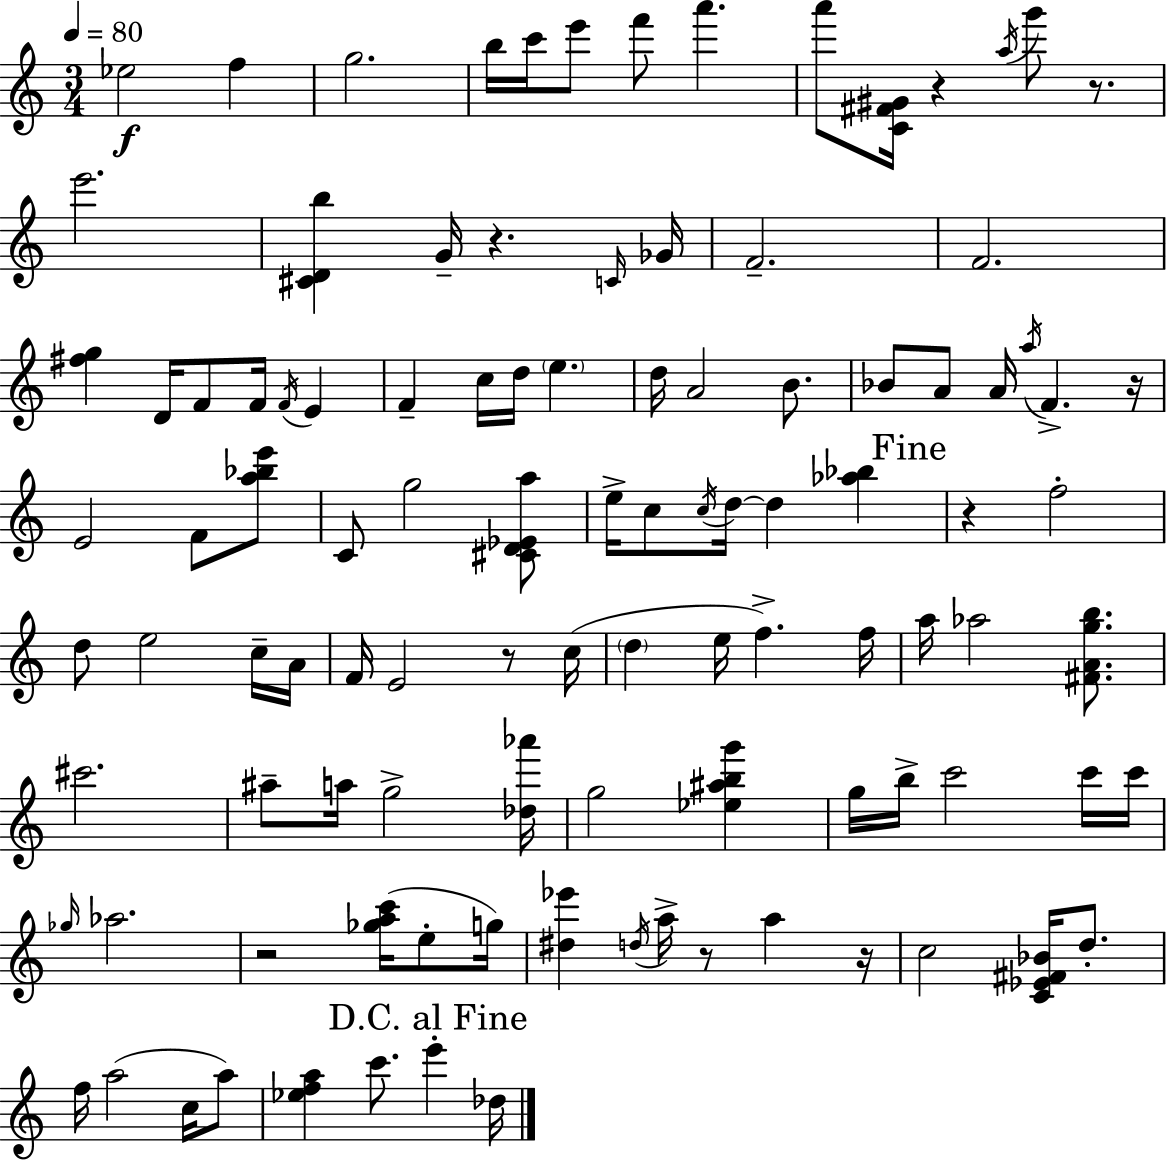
X:1
T:
M:3/4
L:1/8
Q:1/4=80
K:C
!f!_e4 f2 | g6 | b/2 c'/2 e' f' a'3 | a' [C^F^G]/2 z2 {/a/2} =g' z3/2 |
e'6 | [^CDb]2 !tenuto!G/2 z3 {=C/2} _G/2 | !tenuto!F6 | F6 |
[^fg]2 D/2 =F =F/2 {/=F/2} E2 | !tenuto!F2 c/2 d/2 e3 | d/2 A4 B3/2 | _B A A/2 {/a/2} !accent!F3 z/2 |
E4 F [a_be'] | C g4 [^CD_Ea] | !accent!e/2 c {/c/2} d/2- d2 [_a_b]2 "^Fine"| z2 .f4 |
d e4 !tenuto!c/2 A/2 | F/2 E4 z (c/2 | d2 e/2 !accent!f3) f/2 | a/2 _a4 [^F=Agb]3/2 |
^c'6 | !tenuto!^a =a/2 !accent!g4 [_d_a']/2 | g4 [_e^abg']2 | g/2 !accent!b/2 c'4 c'/2 c'/2 |
{_g/2} _a6 | z4 ([_gac']/2 .e =g/2) | [^d_e']2 {/=d/2} !accent!a/2 z a2 z/2 | c4 [C_E^F_B]/2 .d3/2 |
f/2 (a4 c/2 a) | [_efa]2 c'3/2 .=e'2 _d/2 "^D.C. al Fine"|]